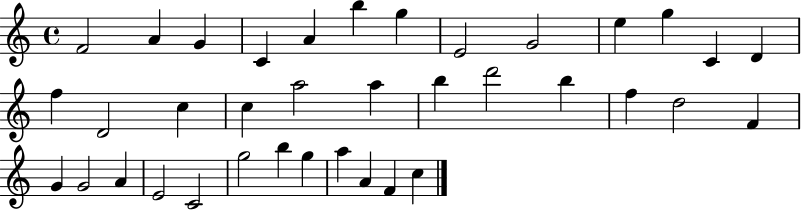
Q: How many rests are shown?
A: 0